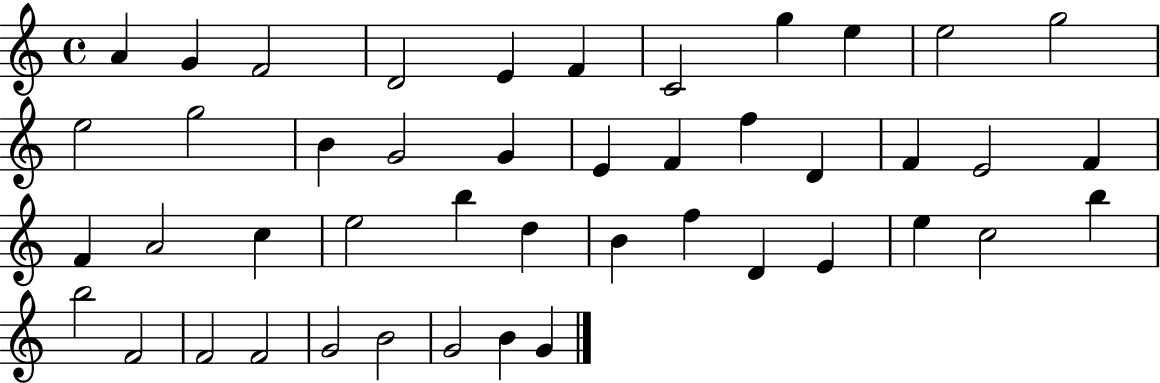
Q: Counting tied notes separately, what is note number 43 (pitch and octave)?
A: G4